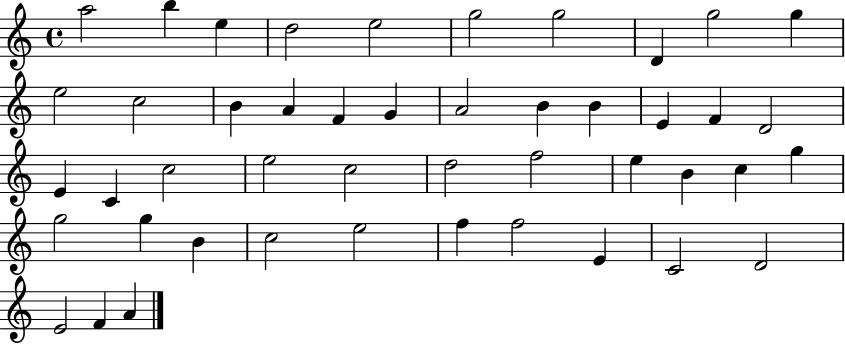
{
  \clef treble
  \time 4/4
  \defaultTimeSignature
  \key c \major
  a''2 b''4 e''4 | d''2 e''2 | g''2 g''2 | d'4 g''2 g''4 | \break e''2 c''2 | b'4 a'4 f'4 g'4 | a'2 b'4 b'4 | e'4 f'4 d'2 | \break e'4 c'4 c''2 | e''2 c''2 | d''2 f''2 | e''4 b'4 c''4 g''4 | \break g''2 g''4 b'4 | c''2 e''2 | f''4 f''2 e'4 | c'2 d'2 | \break e'2 f'4 a'4 | \bar "|."
}